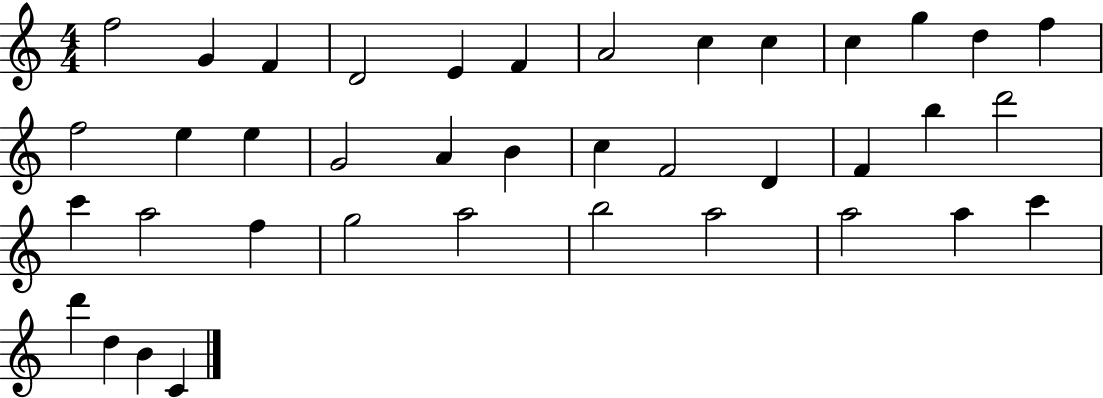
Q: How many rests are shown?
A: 0